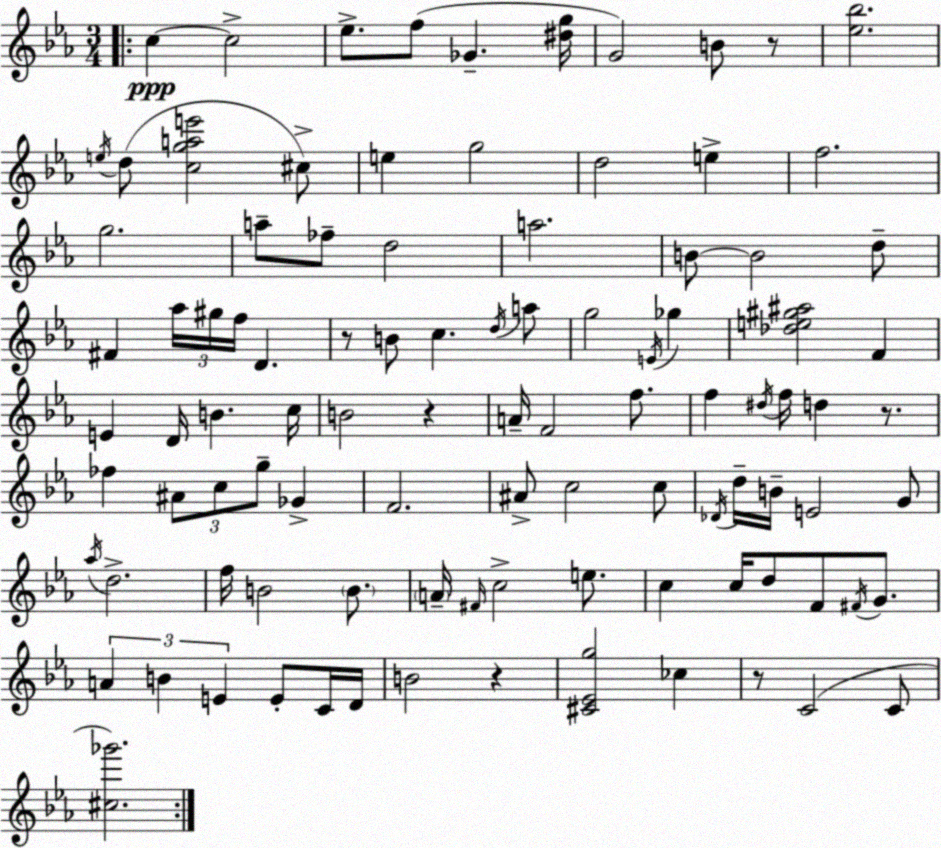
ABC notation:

X:1
T:
M:3/4
L:1/8
K:Eb
|: !ppp!c2- !accent!c4 | !accent!e3/2 (f !tenuto!_G3 [^d=g]/2 | G4) =B z | [eb]6 |
{/=e/2} (d [cg=a=e']4 !accent!^c) | =e2 g4 | d4 !accent!=e2 | f6 |
g6 | !tenuto!=a !tenuto!_f d4 | =a6 | =B- =B4 !tenuto!d |
^F2 (3a/2 ^g/2 =f/2 D3 | z =B c3 {/d/2} =a | g4 {/=E/2} _g2 | [_d=e^g^a]4 F2 |
=E2 D/2 =B3 c/2 | =B4 z2 | !tenuto!=A/2 F4 f3/2 | f2 {/^d/2} f/2 =d2 z3/2 |
_f2 (3^A c !tenuto!g !accent!_G2 | F6 | !accent!^A c4 c | {/_D/2} !tenuto!=d/2 !tenuto!=B/2 =E4 G |
{/a/2} !accent!d6 | f/2 =B4 =B3/2 | !tenuto!=A/2 {^F/2} !accent!c4 =e3/2 | c2 c/2 d F {/^F/2} G3/2 |
(3=A2 =B2 =E2 .=E C/2 D/2 | =B4 z2 | [^CEg]4 _c2 | z (C4 C |
[^c_g']6) :|